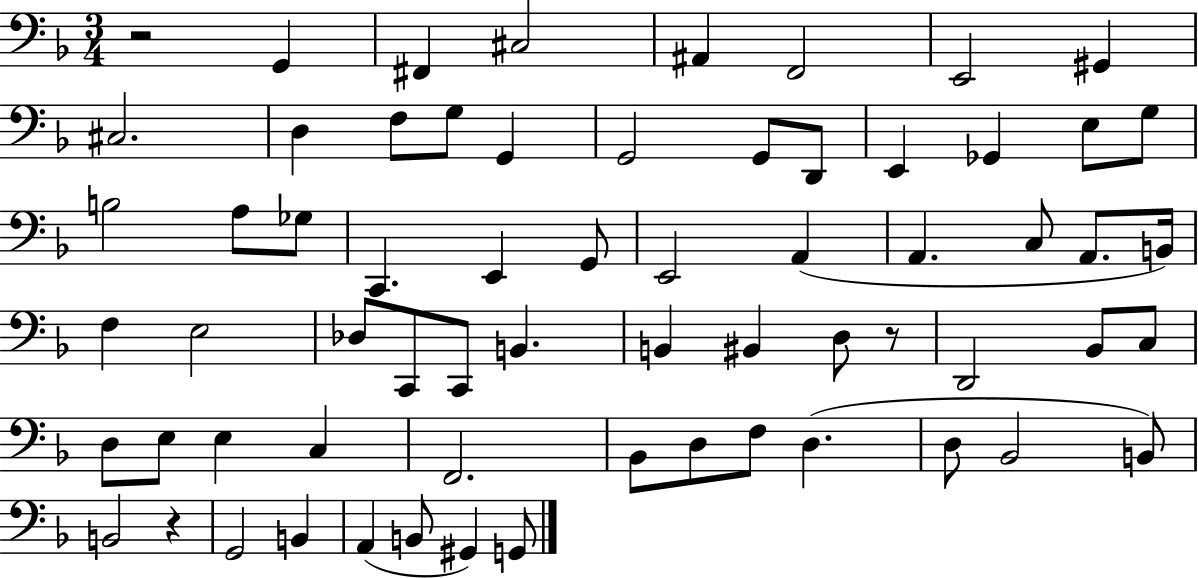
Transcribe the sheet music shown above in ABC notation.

X:1
T:
M:3/4
L:1/8
K:F clef=bass
z4 G,,2 | ^F,,2 ^C,4 | ^A,,2 F,,4 | E,,4 ^G,,2 |
^C,6 | D,2 F, G, G,,2 | G,,4 G,, D,, | E,,2 _G,,2 E, =G, |
=B,4 A, _G, | C,,3 E,,2 G,, | E,,4 (A,,2 | A,,3 C, A,,3/2 =B,,/2) |
F,2 E,4 | _D, C,, C,, =B,,3 | =B,,2 ^B,,2 D, z | D,,4 B,, C, |
D, E, E,2 C,2 | F,,6 | B,, D, F, (D,3 | D, B,,4 =B,,) |
=B,,4 z2 | G,,4 =B,,2 | (A,,2 =B,, ^G,,2) =G,, |]